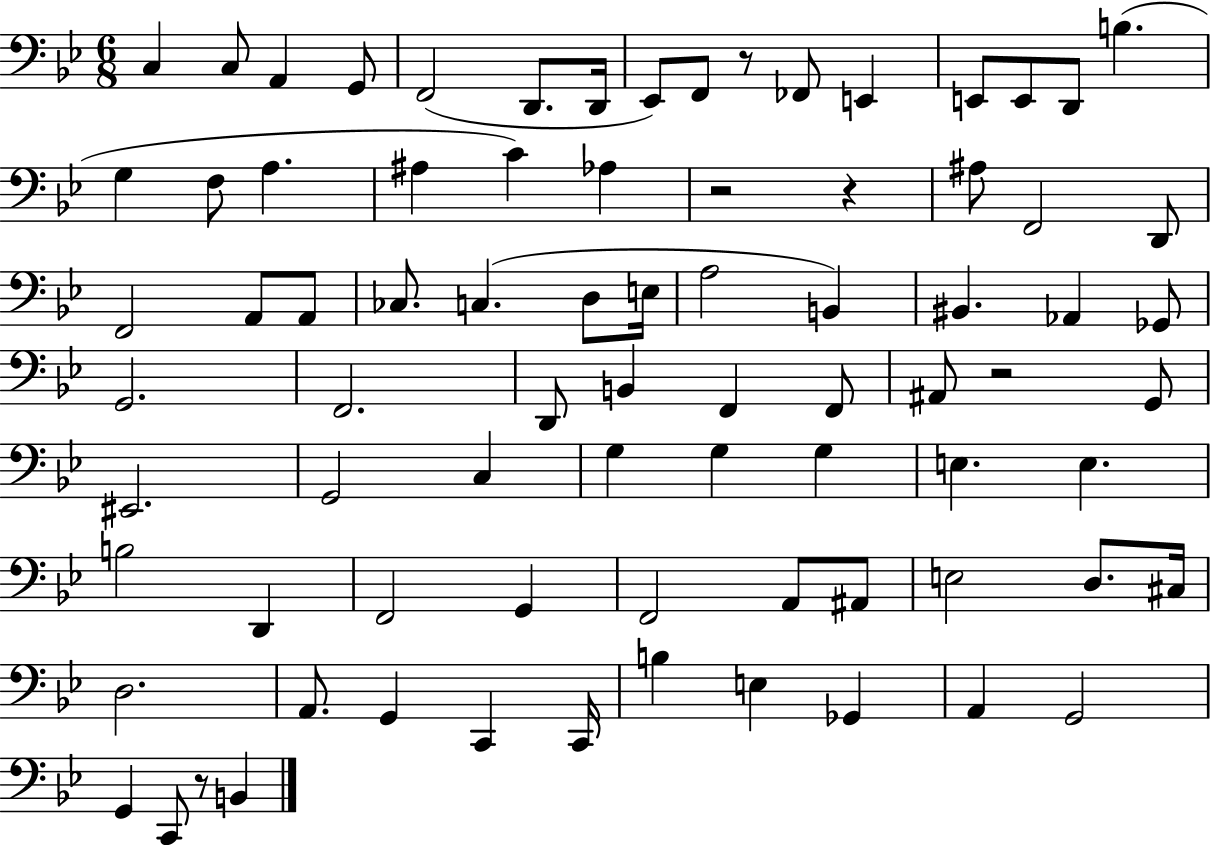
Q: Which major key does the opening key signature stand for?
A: Bb major